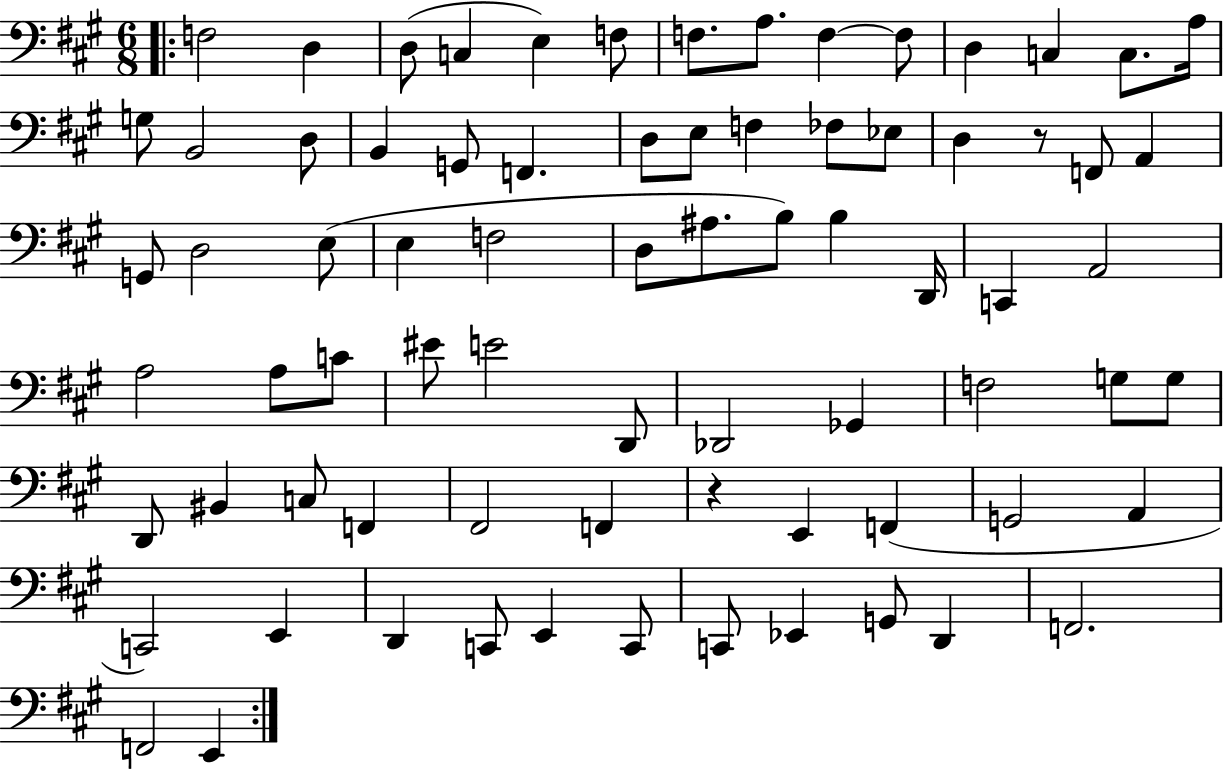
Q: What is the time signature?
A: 6/8